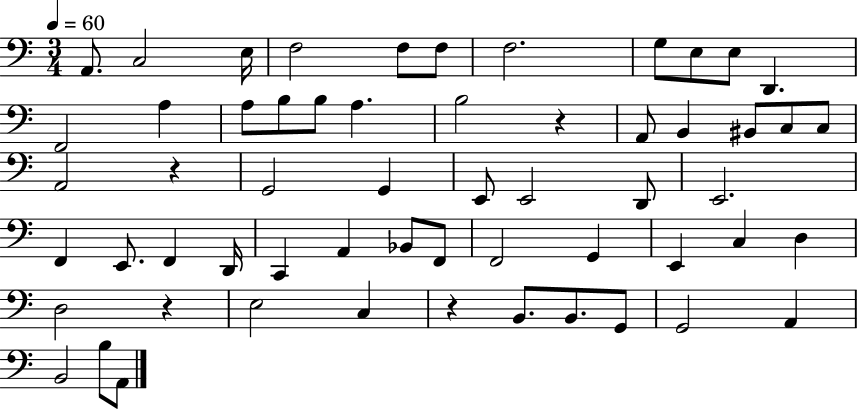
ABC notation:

X:1
T:
M:3/4
L:1/8
Q:1/4=60
K:C clef=bass
A,,3/2 C,4 E,/2 | F,4 F, F, | F,6 | G, E, E, D,,3 |
F,,4 A,2 | A, B, B, A,3 | B,4 z2 | A,, B,,2 ^B,, C, C, |
A,,4 z2 | G,,4 G,,2 | E,, E,,4 D,, | E,,6 |
F,,2 E,,3/2 F,,2 D,,/2 | C,,2 A,,2 _B,, F,, | F,,4 G,,2 | E,,2 C,2 D,2 |
D,4 z2 | E,4 C,2 | z2 B,,3/2 B,,3/2 G,, | G,,4 A,,2 |
B,,4 B, A,, |]